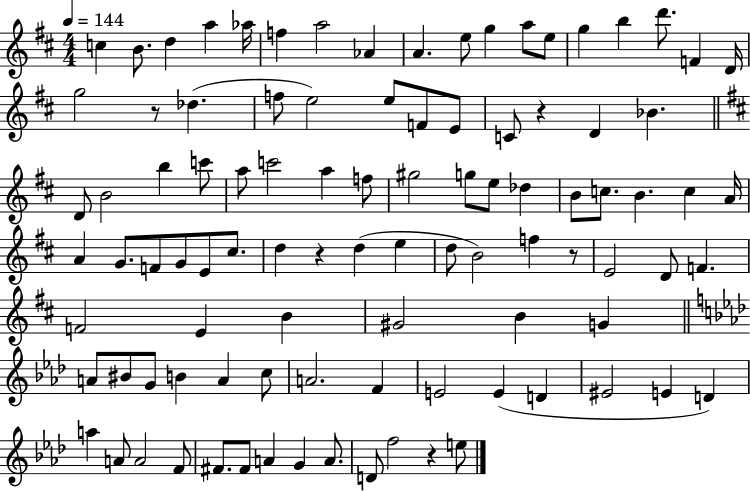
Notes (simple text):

C5/q B4/e. D5/q A5/q Ab5/s F5/q A5/h Ab4/q A4/q. E5/e G5/q A5/e E5/e G5/q B5/q D6/e. F4/q D4/s G5/h R/e Db5/q. F5/e E5/h E5/e F4/e E4/e C4/e R/q D4/q Bb4/q. D4/e B4/h B5/q C6/e A5/e C6/h A5/q F5/e G#5/h G5/e E5/e Db5/q B4/e C5/e. B4/q. C5/q A4/s A4/q G4/e. F4/e G4/e E4/e C#5/e. D5/q R/q D5/q E5/q D5/e B4/h F5/q R/e E4/h D4/e F4/q. F4/h E4/q B4/q G#4/h B4/q G4/q A4/e B#4/e G4/e B4/q A4/q C5/e A4/h. F4/q E4/h E4/q D4/q E#4/h E4/q D4/q A5/q A4/e A4/h F4/e F#4/e. F#4/e A4/q G4/q A4/e. D4/e F5/h R/q E5/e